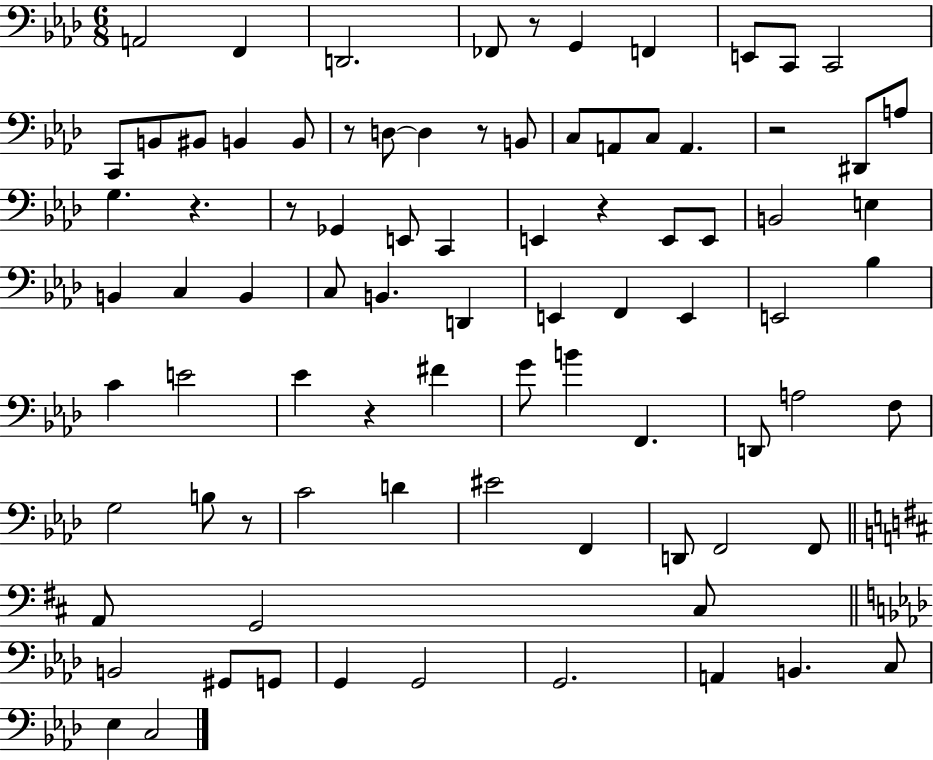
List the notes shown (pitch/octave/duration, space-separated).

A2/h F2/q D2/h. Fb2/e R/e G2/q F2/q E2/e C2/e C2/h C2/e B2/e B#2/e B2/q B2/e R/e D3/e D3/q R/e B2/e C3/e A2/e C3/e A2/q. R/h D#2/e A3/e G3/q. R/q. R/e Gb2/q E2/e C2/q E2/q R/q E2/e E2/e B2/h E3/q B2/q C3/q B2/q C3/e B2/q. D2/q E2/q F2/q E2/q E2/h Bb3/q C4/q E4/h Eb4/q R/q F#4/q G4/e B4/q F2/q. D2/e A3/h F3/e G3/h B3/e R/e C4/h D4/q E#4/h F2/q D2/e F2/h F2/e A2/e G2/h C#3/e B2/h G#2/e G2/e G2/q G2/h G2/h. A2/q B2/q. C3/e Eb3/q C3/h